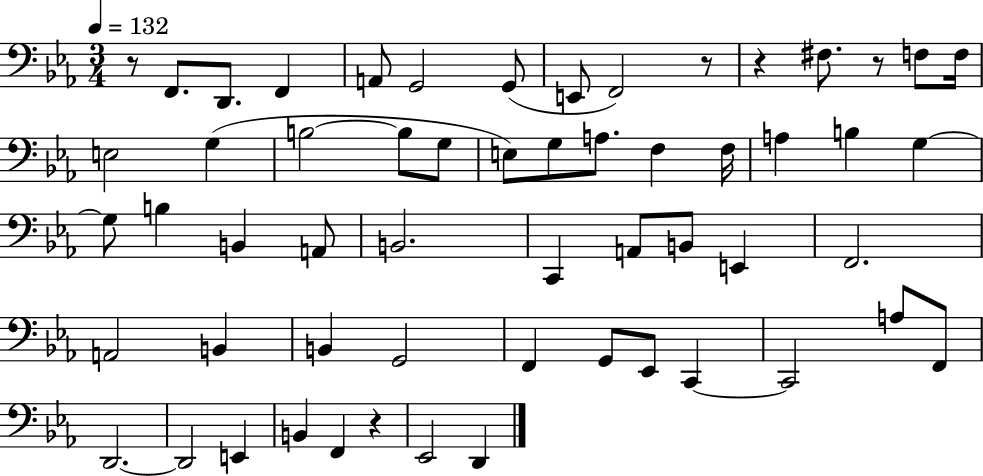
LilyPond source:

{
  \clef bass
  \numericTimeSignature
  \time 3/4
  \key ees \major
  \tempo 4 = 132
  r8 f,8. d,8. f,4 | a,8 g,2 g,8( | e,8 f,2) r8 | r4 fis8. r8 f8 f16 | \break e2 g4( | b2~ b8 g8 | e8) g8 a8. f4 f16 | a4 b4 g4~ | \break g8 b4 b,4 a,8 | b,2. | c,4 a,8 b,8 e,4 | f,2. | \break a,2 b,4 | b,4 g,2 | f,4 g,8 ees,8 c,4~ | c,2 a8 f,8 | \break d,2.~ | d,2 e,4 | b,4 f,4 r4 | ees,2 d,4 | \break \bar "|."
}